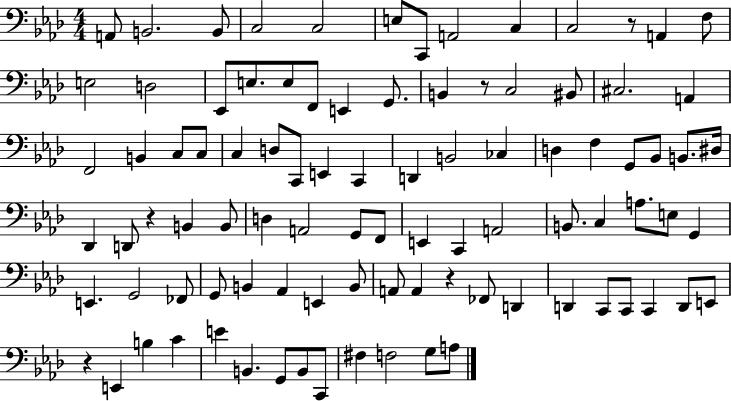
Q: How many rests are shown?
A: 5